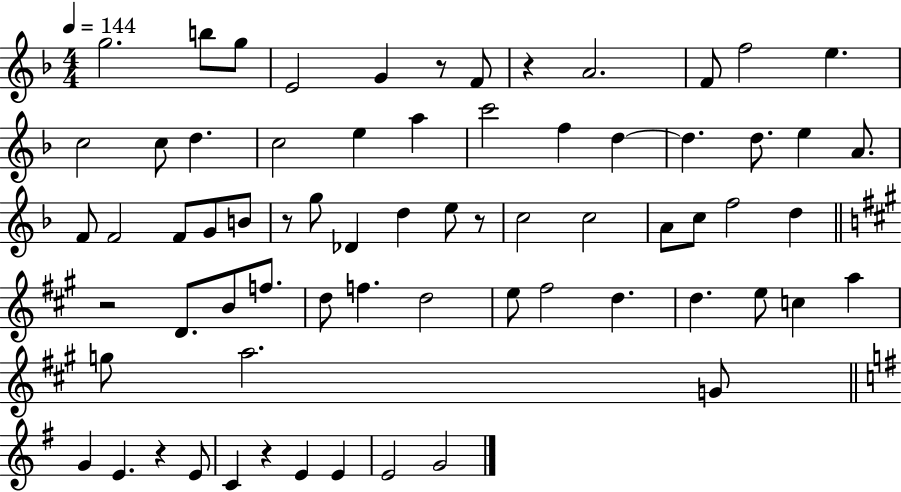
G5/h. B5/e G5/e E4/h G4/q R/e F4/e R/q A4/h. F4/e F5/h E5/q. C5/h C5/e D5/q. C5/h E5/q A5/q C6/h F5/q D5/q D5/q. D5/e. E5/q A4/e. F4/e F4/h F4/e G4/e B4/e R/e G5/e Db4/q D5/q E5/e R/e C5/h C5/h A4/e C5/e F5/h D5/q R/h D4/e. B4/e F5/e. D5/e F5/q. D5/h E5/e F#5/h D5/q. D5/q. E5/e C5/q A5/q G5/e A5/h. G4/e G4/q E4/q. R/q E4/e C4/q R/q E4/q E4/q E4/h G4/h